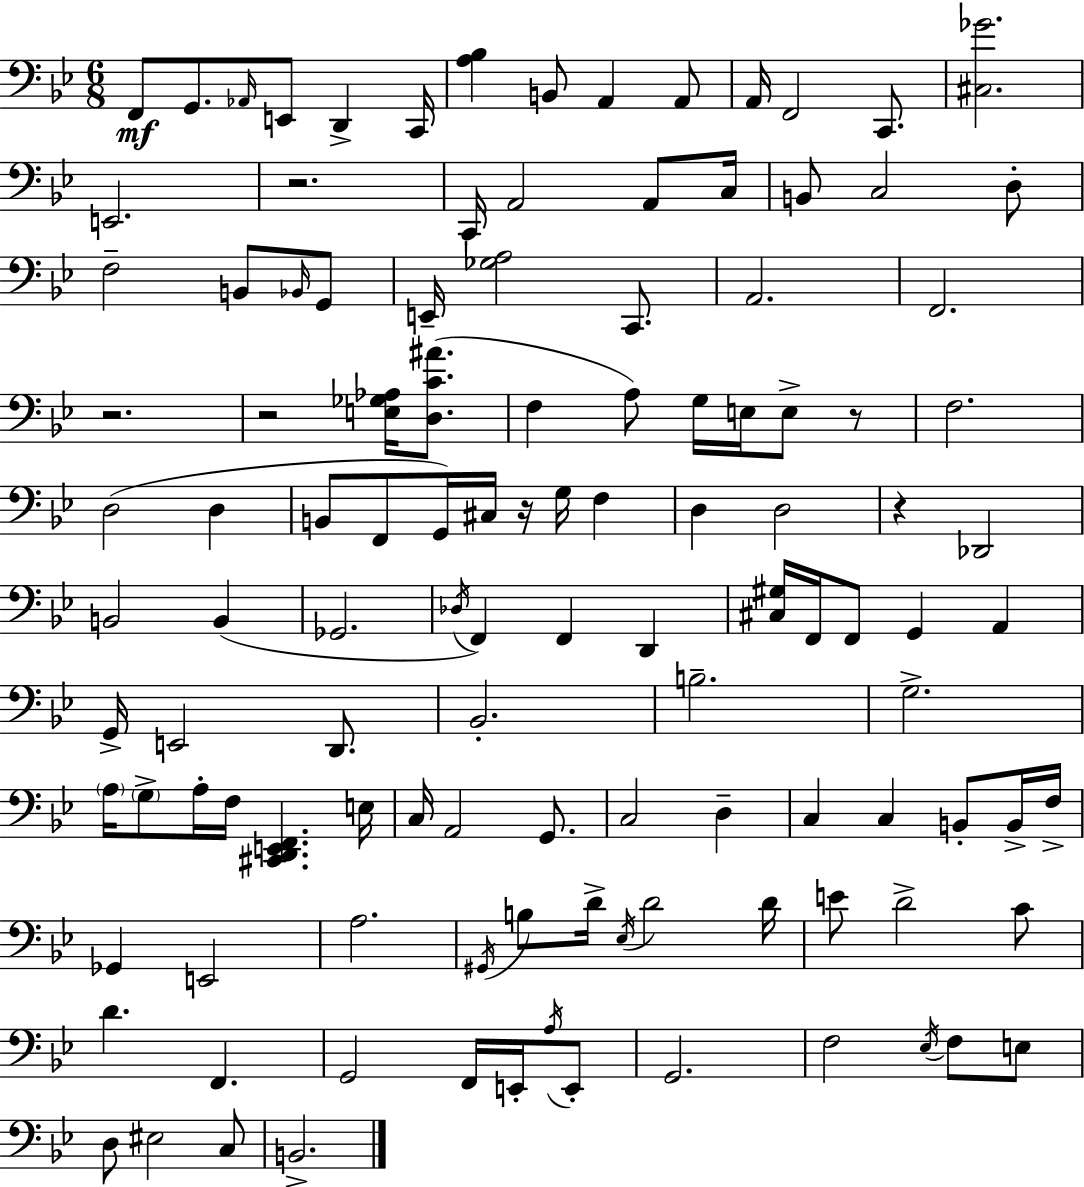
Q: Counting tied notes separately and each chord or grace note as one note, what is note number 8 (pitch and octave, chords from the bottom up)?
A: B2